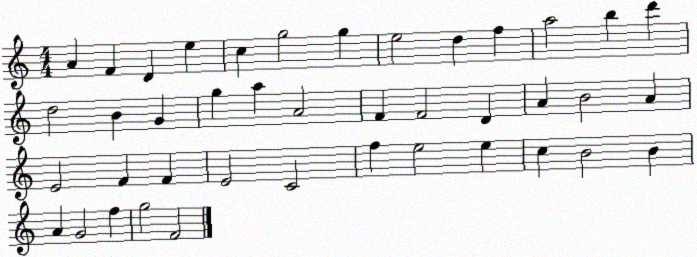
X:1
T:
M:4/4
L:1/8
K:C
A2 F2 D2 e2 | c2 g4 g2 | e4 d2 f2 | a4 b2 d'2 |
d4 B2 G2 | g2 a2 A4 | F2 F4 D2 | A2 B4 A2 |
E4 F2 F2 | E4 C4 | f2 e4 e2 | c2 B4 B2 |
A2 G4 f2 | g4 F4 |]